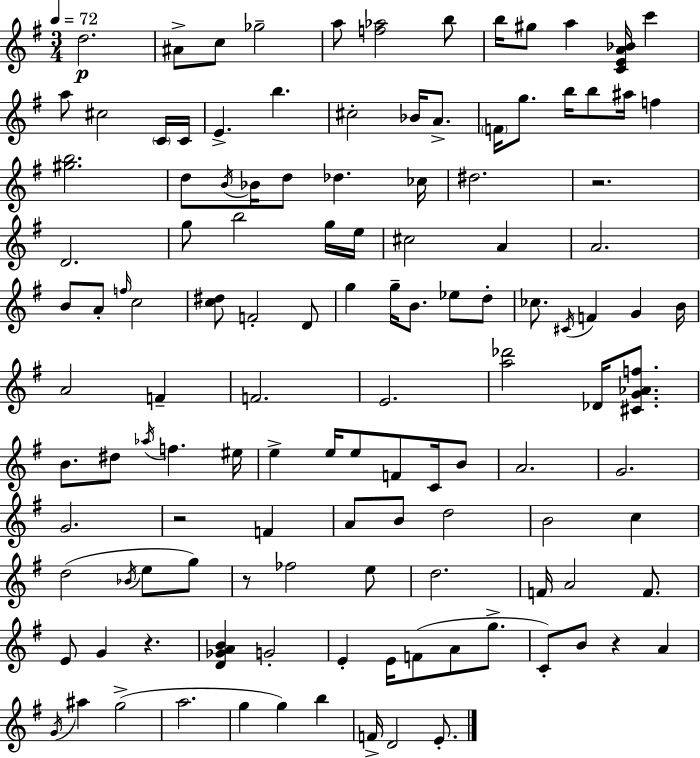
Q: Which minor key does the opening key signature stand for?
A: E minor